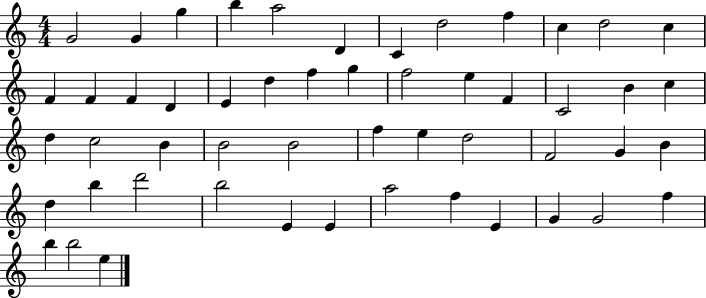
X:1
T:
M:4/4
L:1/8
K:C
G4 G2 g2 | b2 a4 D2 | C2 d4 f2 | c2 d4 c2 |
F2 F2 F2 D2 | E2 d2 f2 g2 | f4 e2 F2 | C4 B2 c2 |
d2 c4 B2 | B4 B4 | f2 e2 d4 | F4 G2 B2 |
d2 b2 d'4 | b4 E2 E2 | a4 f2 E2 | G2 G4 f2 |
b2 b4 e2 |]